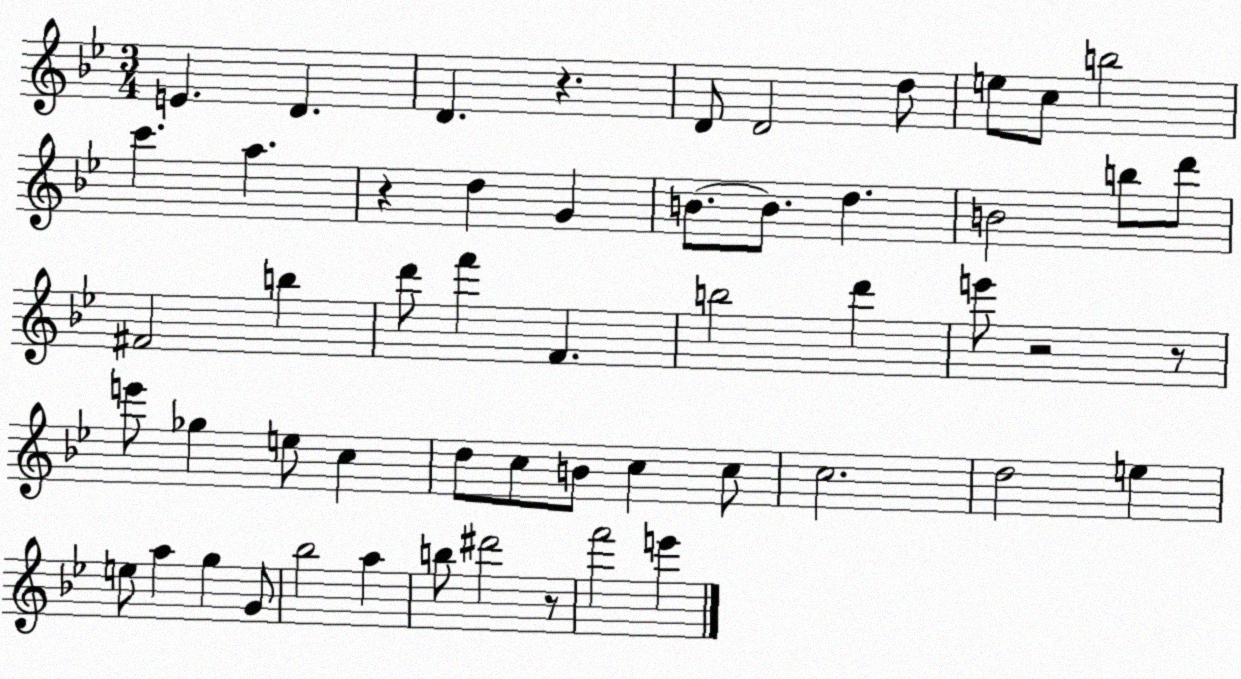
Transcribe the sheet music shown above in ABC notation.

X:1
T:
M:3/4
L:1/8
K:Bb
=E3 D3 | D3 z3 | D D4 d | =e c =b4 |
c'3 a3 | z2 d2 G2 | =B3/2- =B3/2 d3 | =B4 =b d' |
^F4 =b2 | d' f'2 F3 | =b4 d'2 | =e' z4 z |
=e' _g2 =e c2 | d c =B c2 c | c6 | d4 =e2 |
=e a2 g2 G | b4 a2 | =b ^d'4 z | f'4 =e'2 |]